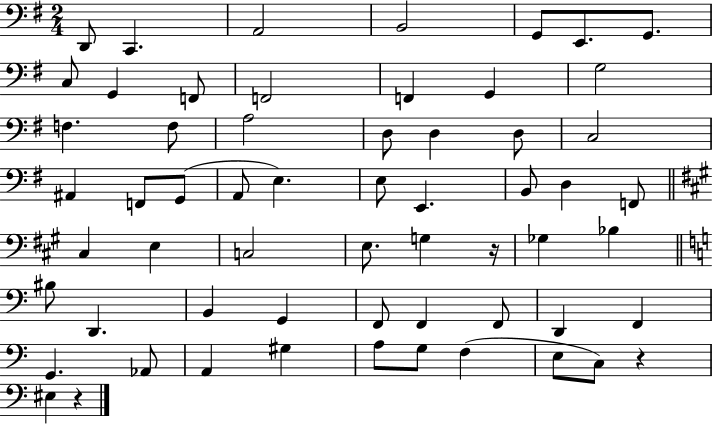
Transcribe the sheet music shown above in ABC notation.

X:1
T:
M:2/4
L:1/8
K:G clef=bass
D,, C,,3 | A,,4 | B,,4 | G,, E,,3/2 G,,3/2 |
C, G,,2 =F,, | =F,,4 | =F,,2 G,,2 | G,4 |
=F,3 =F, | A,4 | D, D,2 D, | C,4 |
^A,,2 =F,, (G,, | A,, E,3) | E, E,,3 | B,, D,2 =F,, ||
K:A clef=bass
C,2 E,2 | =C,4 | E,3/2 =G,2 z/2 | _G,2 _B,2 ||
K:Am clef=bass
^B, D,,3 | B,,2 G,,2 | F,, F,,2 F,, | D,,2 F,,2 |
G,,3 _A,, | A,,2 ^G,2 | A, G, (F,2 | E, C,) z2 |
^E,2 z2 |]